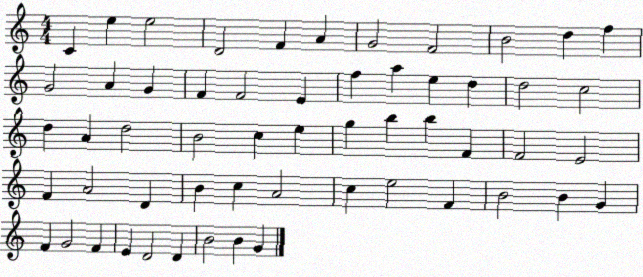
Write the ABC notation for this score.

X:1
T:
M:4/4
L:1/8
K:C
C2 e2 e4 | D4 F2 A2 | G4 F4 | B4 d2 f2 |
G4 A2 G2 | F2 F4 E2 | f2 a2 e2 d2 | d4 c4 |
d2 A2 d4 | B4 c2 e2 | g2 b2 b2 F2 | F4 E4 |
F2 A4 D2 | B2 c2 A4 | c2 e4 F2 | B4 B2 G2 |
F2 G4 F2 | E2 D4 D2 | B4 B2 G2 |]